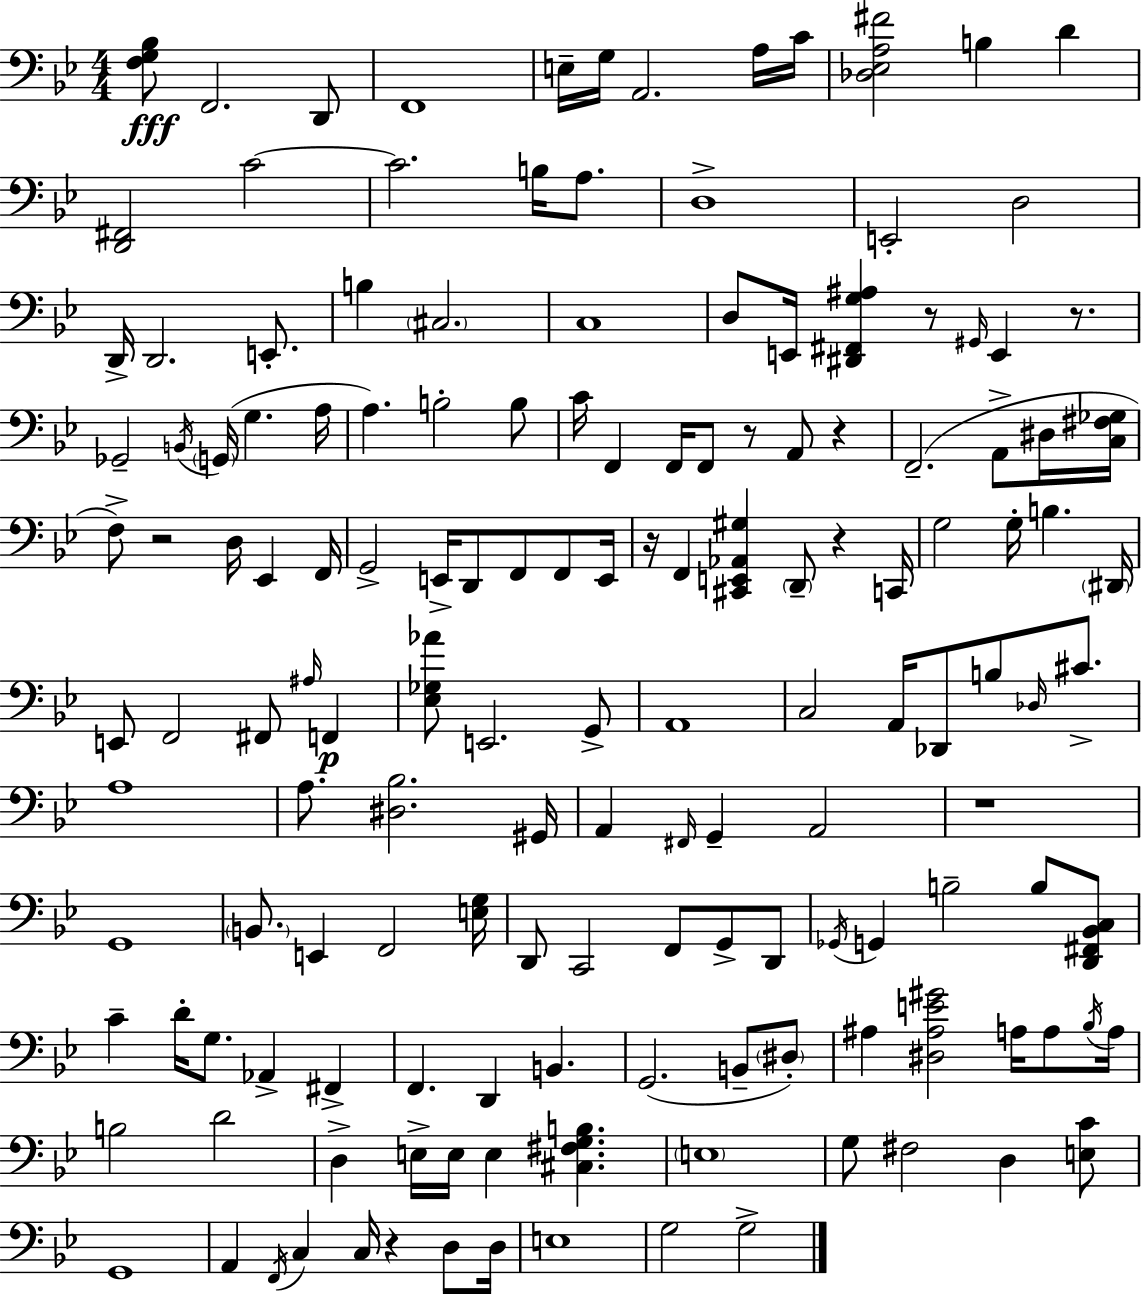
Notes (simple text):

[F3,G3,Bb3]/e F2/h. D2/e F2/w E3/s G3/s A2/h. A3/s C4/s [Db3,Eb3,A3,F#4]/h B3/q D4/q [D2,F#2]/h C4/h C4/h. B3/s A3/e. D3/w E2/h D3/h D2/s D2/h. E2/e. B3/q C#3/h. C3/w D3/e E2/s [D#2,F#2,G3,A#3]/q R/e {G#2/s} E2/q R/e. Gb2/h {B2/s} G2/s G3/q. A3/s A3/q. B3/h B3/e C4/s F2/q F2/s F2/e R/e A2/e R/q F2/h. A2/e D#3/s [C3,F#3,Gb3]/s F3/e R/h D3/s Eb2/q F2/s G2/h E2/s D2/e F2/e F2/e E2/s R/s F2/q [C#2,E2,Ab2,G#3]/q D2/e R/q C2/s G3/h G3/s B3/q. D#2/s E2/e F2/h F#2/e {A#3/s} F2/q [Eb3,Gb3,Ab4]/e E2/h. G2/e A2/w C3/h A2/s Db2/e B3/e {Db3/s} C#4/e. A3/w A3/e. [D#3,Bb3]/h. G#2/s A2/q {F#2/s} G2/q A2/h R/w G2/w B2/e. E2/q F2/h [E3,G3]/s D2/e C2/h F2/e G2/e D2/e {Gb2/s} G2/q B3/h B3/e [D2,F#2,Bb2,C3]/e C4/q D4/s G3/e. Ab2/q F#2/q F2/q. D2/q B2/q. G2/h. B2/e D#3/e A#3/q [D#3,A#3,E4,G#4]/h A3/s A3/e {Bb3/s} A3/s B3/h D4/h D3/q E3/s E3/s E3/q [C#3,F#3,G3,B3]/q. E3/w G3/e F#3/h D3/q [E3,C4]/e G2/w A2/q {F2/s} C3/q C3/s R/q D3/e D3/s E3/w G3/h G3/h